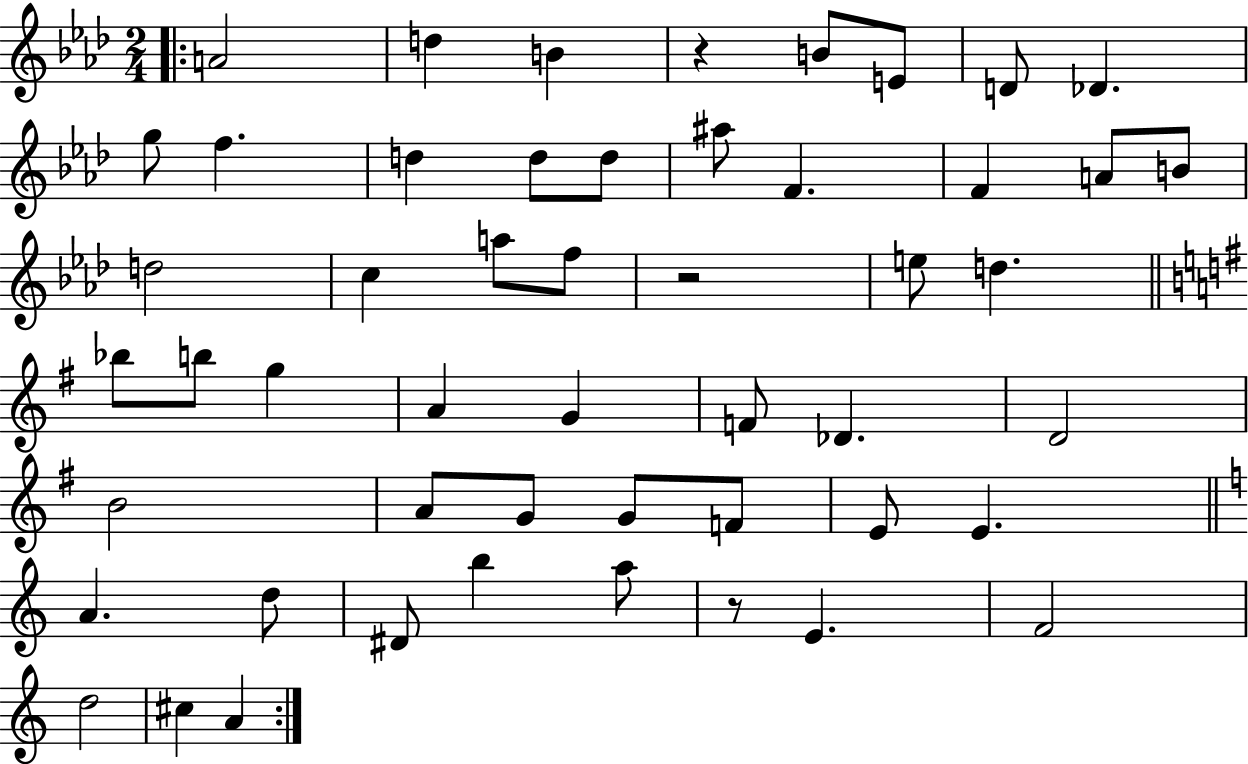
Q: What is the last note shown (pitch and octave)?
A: A4